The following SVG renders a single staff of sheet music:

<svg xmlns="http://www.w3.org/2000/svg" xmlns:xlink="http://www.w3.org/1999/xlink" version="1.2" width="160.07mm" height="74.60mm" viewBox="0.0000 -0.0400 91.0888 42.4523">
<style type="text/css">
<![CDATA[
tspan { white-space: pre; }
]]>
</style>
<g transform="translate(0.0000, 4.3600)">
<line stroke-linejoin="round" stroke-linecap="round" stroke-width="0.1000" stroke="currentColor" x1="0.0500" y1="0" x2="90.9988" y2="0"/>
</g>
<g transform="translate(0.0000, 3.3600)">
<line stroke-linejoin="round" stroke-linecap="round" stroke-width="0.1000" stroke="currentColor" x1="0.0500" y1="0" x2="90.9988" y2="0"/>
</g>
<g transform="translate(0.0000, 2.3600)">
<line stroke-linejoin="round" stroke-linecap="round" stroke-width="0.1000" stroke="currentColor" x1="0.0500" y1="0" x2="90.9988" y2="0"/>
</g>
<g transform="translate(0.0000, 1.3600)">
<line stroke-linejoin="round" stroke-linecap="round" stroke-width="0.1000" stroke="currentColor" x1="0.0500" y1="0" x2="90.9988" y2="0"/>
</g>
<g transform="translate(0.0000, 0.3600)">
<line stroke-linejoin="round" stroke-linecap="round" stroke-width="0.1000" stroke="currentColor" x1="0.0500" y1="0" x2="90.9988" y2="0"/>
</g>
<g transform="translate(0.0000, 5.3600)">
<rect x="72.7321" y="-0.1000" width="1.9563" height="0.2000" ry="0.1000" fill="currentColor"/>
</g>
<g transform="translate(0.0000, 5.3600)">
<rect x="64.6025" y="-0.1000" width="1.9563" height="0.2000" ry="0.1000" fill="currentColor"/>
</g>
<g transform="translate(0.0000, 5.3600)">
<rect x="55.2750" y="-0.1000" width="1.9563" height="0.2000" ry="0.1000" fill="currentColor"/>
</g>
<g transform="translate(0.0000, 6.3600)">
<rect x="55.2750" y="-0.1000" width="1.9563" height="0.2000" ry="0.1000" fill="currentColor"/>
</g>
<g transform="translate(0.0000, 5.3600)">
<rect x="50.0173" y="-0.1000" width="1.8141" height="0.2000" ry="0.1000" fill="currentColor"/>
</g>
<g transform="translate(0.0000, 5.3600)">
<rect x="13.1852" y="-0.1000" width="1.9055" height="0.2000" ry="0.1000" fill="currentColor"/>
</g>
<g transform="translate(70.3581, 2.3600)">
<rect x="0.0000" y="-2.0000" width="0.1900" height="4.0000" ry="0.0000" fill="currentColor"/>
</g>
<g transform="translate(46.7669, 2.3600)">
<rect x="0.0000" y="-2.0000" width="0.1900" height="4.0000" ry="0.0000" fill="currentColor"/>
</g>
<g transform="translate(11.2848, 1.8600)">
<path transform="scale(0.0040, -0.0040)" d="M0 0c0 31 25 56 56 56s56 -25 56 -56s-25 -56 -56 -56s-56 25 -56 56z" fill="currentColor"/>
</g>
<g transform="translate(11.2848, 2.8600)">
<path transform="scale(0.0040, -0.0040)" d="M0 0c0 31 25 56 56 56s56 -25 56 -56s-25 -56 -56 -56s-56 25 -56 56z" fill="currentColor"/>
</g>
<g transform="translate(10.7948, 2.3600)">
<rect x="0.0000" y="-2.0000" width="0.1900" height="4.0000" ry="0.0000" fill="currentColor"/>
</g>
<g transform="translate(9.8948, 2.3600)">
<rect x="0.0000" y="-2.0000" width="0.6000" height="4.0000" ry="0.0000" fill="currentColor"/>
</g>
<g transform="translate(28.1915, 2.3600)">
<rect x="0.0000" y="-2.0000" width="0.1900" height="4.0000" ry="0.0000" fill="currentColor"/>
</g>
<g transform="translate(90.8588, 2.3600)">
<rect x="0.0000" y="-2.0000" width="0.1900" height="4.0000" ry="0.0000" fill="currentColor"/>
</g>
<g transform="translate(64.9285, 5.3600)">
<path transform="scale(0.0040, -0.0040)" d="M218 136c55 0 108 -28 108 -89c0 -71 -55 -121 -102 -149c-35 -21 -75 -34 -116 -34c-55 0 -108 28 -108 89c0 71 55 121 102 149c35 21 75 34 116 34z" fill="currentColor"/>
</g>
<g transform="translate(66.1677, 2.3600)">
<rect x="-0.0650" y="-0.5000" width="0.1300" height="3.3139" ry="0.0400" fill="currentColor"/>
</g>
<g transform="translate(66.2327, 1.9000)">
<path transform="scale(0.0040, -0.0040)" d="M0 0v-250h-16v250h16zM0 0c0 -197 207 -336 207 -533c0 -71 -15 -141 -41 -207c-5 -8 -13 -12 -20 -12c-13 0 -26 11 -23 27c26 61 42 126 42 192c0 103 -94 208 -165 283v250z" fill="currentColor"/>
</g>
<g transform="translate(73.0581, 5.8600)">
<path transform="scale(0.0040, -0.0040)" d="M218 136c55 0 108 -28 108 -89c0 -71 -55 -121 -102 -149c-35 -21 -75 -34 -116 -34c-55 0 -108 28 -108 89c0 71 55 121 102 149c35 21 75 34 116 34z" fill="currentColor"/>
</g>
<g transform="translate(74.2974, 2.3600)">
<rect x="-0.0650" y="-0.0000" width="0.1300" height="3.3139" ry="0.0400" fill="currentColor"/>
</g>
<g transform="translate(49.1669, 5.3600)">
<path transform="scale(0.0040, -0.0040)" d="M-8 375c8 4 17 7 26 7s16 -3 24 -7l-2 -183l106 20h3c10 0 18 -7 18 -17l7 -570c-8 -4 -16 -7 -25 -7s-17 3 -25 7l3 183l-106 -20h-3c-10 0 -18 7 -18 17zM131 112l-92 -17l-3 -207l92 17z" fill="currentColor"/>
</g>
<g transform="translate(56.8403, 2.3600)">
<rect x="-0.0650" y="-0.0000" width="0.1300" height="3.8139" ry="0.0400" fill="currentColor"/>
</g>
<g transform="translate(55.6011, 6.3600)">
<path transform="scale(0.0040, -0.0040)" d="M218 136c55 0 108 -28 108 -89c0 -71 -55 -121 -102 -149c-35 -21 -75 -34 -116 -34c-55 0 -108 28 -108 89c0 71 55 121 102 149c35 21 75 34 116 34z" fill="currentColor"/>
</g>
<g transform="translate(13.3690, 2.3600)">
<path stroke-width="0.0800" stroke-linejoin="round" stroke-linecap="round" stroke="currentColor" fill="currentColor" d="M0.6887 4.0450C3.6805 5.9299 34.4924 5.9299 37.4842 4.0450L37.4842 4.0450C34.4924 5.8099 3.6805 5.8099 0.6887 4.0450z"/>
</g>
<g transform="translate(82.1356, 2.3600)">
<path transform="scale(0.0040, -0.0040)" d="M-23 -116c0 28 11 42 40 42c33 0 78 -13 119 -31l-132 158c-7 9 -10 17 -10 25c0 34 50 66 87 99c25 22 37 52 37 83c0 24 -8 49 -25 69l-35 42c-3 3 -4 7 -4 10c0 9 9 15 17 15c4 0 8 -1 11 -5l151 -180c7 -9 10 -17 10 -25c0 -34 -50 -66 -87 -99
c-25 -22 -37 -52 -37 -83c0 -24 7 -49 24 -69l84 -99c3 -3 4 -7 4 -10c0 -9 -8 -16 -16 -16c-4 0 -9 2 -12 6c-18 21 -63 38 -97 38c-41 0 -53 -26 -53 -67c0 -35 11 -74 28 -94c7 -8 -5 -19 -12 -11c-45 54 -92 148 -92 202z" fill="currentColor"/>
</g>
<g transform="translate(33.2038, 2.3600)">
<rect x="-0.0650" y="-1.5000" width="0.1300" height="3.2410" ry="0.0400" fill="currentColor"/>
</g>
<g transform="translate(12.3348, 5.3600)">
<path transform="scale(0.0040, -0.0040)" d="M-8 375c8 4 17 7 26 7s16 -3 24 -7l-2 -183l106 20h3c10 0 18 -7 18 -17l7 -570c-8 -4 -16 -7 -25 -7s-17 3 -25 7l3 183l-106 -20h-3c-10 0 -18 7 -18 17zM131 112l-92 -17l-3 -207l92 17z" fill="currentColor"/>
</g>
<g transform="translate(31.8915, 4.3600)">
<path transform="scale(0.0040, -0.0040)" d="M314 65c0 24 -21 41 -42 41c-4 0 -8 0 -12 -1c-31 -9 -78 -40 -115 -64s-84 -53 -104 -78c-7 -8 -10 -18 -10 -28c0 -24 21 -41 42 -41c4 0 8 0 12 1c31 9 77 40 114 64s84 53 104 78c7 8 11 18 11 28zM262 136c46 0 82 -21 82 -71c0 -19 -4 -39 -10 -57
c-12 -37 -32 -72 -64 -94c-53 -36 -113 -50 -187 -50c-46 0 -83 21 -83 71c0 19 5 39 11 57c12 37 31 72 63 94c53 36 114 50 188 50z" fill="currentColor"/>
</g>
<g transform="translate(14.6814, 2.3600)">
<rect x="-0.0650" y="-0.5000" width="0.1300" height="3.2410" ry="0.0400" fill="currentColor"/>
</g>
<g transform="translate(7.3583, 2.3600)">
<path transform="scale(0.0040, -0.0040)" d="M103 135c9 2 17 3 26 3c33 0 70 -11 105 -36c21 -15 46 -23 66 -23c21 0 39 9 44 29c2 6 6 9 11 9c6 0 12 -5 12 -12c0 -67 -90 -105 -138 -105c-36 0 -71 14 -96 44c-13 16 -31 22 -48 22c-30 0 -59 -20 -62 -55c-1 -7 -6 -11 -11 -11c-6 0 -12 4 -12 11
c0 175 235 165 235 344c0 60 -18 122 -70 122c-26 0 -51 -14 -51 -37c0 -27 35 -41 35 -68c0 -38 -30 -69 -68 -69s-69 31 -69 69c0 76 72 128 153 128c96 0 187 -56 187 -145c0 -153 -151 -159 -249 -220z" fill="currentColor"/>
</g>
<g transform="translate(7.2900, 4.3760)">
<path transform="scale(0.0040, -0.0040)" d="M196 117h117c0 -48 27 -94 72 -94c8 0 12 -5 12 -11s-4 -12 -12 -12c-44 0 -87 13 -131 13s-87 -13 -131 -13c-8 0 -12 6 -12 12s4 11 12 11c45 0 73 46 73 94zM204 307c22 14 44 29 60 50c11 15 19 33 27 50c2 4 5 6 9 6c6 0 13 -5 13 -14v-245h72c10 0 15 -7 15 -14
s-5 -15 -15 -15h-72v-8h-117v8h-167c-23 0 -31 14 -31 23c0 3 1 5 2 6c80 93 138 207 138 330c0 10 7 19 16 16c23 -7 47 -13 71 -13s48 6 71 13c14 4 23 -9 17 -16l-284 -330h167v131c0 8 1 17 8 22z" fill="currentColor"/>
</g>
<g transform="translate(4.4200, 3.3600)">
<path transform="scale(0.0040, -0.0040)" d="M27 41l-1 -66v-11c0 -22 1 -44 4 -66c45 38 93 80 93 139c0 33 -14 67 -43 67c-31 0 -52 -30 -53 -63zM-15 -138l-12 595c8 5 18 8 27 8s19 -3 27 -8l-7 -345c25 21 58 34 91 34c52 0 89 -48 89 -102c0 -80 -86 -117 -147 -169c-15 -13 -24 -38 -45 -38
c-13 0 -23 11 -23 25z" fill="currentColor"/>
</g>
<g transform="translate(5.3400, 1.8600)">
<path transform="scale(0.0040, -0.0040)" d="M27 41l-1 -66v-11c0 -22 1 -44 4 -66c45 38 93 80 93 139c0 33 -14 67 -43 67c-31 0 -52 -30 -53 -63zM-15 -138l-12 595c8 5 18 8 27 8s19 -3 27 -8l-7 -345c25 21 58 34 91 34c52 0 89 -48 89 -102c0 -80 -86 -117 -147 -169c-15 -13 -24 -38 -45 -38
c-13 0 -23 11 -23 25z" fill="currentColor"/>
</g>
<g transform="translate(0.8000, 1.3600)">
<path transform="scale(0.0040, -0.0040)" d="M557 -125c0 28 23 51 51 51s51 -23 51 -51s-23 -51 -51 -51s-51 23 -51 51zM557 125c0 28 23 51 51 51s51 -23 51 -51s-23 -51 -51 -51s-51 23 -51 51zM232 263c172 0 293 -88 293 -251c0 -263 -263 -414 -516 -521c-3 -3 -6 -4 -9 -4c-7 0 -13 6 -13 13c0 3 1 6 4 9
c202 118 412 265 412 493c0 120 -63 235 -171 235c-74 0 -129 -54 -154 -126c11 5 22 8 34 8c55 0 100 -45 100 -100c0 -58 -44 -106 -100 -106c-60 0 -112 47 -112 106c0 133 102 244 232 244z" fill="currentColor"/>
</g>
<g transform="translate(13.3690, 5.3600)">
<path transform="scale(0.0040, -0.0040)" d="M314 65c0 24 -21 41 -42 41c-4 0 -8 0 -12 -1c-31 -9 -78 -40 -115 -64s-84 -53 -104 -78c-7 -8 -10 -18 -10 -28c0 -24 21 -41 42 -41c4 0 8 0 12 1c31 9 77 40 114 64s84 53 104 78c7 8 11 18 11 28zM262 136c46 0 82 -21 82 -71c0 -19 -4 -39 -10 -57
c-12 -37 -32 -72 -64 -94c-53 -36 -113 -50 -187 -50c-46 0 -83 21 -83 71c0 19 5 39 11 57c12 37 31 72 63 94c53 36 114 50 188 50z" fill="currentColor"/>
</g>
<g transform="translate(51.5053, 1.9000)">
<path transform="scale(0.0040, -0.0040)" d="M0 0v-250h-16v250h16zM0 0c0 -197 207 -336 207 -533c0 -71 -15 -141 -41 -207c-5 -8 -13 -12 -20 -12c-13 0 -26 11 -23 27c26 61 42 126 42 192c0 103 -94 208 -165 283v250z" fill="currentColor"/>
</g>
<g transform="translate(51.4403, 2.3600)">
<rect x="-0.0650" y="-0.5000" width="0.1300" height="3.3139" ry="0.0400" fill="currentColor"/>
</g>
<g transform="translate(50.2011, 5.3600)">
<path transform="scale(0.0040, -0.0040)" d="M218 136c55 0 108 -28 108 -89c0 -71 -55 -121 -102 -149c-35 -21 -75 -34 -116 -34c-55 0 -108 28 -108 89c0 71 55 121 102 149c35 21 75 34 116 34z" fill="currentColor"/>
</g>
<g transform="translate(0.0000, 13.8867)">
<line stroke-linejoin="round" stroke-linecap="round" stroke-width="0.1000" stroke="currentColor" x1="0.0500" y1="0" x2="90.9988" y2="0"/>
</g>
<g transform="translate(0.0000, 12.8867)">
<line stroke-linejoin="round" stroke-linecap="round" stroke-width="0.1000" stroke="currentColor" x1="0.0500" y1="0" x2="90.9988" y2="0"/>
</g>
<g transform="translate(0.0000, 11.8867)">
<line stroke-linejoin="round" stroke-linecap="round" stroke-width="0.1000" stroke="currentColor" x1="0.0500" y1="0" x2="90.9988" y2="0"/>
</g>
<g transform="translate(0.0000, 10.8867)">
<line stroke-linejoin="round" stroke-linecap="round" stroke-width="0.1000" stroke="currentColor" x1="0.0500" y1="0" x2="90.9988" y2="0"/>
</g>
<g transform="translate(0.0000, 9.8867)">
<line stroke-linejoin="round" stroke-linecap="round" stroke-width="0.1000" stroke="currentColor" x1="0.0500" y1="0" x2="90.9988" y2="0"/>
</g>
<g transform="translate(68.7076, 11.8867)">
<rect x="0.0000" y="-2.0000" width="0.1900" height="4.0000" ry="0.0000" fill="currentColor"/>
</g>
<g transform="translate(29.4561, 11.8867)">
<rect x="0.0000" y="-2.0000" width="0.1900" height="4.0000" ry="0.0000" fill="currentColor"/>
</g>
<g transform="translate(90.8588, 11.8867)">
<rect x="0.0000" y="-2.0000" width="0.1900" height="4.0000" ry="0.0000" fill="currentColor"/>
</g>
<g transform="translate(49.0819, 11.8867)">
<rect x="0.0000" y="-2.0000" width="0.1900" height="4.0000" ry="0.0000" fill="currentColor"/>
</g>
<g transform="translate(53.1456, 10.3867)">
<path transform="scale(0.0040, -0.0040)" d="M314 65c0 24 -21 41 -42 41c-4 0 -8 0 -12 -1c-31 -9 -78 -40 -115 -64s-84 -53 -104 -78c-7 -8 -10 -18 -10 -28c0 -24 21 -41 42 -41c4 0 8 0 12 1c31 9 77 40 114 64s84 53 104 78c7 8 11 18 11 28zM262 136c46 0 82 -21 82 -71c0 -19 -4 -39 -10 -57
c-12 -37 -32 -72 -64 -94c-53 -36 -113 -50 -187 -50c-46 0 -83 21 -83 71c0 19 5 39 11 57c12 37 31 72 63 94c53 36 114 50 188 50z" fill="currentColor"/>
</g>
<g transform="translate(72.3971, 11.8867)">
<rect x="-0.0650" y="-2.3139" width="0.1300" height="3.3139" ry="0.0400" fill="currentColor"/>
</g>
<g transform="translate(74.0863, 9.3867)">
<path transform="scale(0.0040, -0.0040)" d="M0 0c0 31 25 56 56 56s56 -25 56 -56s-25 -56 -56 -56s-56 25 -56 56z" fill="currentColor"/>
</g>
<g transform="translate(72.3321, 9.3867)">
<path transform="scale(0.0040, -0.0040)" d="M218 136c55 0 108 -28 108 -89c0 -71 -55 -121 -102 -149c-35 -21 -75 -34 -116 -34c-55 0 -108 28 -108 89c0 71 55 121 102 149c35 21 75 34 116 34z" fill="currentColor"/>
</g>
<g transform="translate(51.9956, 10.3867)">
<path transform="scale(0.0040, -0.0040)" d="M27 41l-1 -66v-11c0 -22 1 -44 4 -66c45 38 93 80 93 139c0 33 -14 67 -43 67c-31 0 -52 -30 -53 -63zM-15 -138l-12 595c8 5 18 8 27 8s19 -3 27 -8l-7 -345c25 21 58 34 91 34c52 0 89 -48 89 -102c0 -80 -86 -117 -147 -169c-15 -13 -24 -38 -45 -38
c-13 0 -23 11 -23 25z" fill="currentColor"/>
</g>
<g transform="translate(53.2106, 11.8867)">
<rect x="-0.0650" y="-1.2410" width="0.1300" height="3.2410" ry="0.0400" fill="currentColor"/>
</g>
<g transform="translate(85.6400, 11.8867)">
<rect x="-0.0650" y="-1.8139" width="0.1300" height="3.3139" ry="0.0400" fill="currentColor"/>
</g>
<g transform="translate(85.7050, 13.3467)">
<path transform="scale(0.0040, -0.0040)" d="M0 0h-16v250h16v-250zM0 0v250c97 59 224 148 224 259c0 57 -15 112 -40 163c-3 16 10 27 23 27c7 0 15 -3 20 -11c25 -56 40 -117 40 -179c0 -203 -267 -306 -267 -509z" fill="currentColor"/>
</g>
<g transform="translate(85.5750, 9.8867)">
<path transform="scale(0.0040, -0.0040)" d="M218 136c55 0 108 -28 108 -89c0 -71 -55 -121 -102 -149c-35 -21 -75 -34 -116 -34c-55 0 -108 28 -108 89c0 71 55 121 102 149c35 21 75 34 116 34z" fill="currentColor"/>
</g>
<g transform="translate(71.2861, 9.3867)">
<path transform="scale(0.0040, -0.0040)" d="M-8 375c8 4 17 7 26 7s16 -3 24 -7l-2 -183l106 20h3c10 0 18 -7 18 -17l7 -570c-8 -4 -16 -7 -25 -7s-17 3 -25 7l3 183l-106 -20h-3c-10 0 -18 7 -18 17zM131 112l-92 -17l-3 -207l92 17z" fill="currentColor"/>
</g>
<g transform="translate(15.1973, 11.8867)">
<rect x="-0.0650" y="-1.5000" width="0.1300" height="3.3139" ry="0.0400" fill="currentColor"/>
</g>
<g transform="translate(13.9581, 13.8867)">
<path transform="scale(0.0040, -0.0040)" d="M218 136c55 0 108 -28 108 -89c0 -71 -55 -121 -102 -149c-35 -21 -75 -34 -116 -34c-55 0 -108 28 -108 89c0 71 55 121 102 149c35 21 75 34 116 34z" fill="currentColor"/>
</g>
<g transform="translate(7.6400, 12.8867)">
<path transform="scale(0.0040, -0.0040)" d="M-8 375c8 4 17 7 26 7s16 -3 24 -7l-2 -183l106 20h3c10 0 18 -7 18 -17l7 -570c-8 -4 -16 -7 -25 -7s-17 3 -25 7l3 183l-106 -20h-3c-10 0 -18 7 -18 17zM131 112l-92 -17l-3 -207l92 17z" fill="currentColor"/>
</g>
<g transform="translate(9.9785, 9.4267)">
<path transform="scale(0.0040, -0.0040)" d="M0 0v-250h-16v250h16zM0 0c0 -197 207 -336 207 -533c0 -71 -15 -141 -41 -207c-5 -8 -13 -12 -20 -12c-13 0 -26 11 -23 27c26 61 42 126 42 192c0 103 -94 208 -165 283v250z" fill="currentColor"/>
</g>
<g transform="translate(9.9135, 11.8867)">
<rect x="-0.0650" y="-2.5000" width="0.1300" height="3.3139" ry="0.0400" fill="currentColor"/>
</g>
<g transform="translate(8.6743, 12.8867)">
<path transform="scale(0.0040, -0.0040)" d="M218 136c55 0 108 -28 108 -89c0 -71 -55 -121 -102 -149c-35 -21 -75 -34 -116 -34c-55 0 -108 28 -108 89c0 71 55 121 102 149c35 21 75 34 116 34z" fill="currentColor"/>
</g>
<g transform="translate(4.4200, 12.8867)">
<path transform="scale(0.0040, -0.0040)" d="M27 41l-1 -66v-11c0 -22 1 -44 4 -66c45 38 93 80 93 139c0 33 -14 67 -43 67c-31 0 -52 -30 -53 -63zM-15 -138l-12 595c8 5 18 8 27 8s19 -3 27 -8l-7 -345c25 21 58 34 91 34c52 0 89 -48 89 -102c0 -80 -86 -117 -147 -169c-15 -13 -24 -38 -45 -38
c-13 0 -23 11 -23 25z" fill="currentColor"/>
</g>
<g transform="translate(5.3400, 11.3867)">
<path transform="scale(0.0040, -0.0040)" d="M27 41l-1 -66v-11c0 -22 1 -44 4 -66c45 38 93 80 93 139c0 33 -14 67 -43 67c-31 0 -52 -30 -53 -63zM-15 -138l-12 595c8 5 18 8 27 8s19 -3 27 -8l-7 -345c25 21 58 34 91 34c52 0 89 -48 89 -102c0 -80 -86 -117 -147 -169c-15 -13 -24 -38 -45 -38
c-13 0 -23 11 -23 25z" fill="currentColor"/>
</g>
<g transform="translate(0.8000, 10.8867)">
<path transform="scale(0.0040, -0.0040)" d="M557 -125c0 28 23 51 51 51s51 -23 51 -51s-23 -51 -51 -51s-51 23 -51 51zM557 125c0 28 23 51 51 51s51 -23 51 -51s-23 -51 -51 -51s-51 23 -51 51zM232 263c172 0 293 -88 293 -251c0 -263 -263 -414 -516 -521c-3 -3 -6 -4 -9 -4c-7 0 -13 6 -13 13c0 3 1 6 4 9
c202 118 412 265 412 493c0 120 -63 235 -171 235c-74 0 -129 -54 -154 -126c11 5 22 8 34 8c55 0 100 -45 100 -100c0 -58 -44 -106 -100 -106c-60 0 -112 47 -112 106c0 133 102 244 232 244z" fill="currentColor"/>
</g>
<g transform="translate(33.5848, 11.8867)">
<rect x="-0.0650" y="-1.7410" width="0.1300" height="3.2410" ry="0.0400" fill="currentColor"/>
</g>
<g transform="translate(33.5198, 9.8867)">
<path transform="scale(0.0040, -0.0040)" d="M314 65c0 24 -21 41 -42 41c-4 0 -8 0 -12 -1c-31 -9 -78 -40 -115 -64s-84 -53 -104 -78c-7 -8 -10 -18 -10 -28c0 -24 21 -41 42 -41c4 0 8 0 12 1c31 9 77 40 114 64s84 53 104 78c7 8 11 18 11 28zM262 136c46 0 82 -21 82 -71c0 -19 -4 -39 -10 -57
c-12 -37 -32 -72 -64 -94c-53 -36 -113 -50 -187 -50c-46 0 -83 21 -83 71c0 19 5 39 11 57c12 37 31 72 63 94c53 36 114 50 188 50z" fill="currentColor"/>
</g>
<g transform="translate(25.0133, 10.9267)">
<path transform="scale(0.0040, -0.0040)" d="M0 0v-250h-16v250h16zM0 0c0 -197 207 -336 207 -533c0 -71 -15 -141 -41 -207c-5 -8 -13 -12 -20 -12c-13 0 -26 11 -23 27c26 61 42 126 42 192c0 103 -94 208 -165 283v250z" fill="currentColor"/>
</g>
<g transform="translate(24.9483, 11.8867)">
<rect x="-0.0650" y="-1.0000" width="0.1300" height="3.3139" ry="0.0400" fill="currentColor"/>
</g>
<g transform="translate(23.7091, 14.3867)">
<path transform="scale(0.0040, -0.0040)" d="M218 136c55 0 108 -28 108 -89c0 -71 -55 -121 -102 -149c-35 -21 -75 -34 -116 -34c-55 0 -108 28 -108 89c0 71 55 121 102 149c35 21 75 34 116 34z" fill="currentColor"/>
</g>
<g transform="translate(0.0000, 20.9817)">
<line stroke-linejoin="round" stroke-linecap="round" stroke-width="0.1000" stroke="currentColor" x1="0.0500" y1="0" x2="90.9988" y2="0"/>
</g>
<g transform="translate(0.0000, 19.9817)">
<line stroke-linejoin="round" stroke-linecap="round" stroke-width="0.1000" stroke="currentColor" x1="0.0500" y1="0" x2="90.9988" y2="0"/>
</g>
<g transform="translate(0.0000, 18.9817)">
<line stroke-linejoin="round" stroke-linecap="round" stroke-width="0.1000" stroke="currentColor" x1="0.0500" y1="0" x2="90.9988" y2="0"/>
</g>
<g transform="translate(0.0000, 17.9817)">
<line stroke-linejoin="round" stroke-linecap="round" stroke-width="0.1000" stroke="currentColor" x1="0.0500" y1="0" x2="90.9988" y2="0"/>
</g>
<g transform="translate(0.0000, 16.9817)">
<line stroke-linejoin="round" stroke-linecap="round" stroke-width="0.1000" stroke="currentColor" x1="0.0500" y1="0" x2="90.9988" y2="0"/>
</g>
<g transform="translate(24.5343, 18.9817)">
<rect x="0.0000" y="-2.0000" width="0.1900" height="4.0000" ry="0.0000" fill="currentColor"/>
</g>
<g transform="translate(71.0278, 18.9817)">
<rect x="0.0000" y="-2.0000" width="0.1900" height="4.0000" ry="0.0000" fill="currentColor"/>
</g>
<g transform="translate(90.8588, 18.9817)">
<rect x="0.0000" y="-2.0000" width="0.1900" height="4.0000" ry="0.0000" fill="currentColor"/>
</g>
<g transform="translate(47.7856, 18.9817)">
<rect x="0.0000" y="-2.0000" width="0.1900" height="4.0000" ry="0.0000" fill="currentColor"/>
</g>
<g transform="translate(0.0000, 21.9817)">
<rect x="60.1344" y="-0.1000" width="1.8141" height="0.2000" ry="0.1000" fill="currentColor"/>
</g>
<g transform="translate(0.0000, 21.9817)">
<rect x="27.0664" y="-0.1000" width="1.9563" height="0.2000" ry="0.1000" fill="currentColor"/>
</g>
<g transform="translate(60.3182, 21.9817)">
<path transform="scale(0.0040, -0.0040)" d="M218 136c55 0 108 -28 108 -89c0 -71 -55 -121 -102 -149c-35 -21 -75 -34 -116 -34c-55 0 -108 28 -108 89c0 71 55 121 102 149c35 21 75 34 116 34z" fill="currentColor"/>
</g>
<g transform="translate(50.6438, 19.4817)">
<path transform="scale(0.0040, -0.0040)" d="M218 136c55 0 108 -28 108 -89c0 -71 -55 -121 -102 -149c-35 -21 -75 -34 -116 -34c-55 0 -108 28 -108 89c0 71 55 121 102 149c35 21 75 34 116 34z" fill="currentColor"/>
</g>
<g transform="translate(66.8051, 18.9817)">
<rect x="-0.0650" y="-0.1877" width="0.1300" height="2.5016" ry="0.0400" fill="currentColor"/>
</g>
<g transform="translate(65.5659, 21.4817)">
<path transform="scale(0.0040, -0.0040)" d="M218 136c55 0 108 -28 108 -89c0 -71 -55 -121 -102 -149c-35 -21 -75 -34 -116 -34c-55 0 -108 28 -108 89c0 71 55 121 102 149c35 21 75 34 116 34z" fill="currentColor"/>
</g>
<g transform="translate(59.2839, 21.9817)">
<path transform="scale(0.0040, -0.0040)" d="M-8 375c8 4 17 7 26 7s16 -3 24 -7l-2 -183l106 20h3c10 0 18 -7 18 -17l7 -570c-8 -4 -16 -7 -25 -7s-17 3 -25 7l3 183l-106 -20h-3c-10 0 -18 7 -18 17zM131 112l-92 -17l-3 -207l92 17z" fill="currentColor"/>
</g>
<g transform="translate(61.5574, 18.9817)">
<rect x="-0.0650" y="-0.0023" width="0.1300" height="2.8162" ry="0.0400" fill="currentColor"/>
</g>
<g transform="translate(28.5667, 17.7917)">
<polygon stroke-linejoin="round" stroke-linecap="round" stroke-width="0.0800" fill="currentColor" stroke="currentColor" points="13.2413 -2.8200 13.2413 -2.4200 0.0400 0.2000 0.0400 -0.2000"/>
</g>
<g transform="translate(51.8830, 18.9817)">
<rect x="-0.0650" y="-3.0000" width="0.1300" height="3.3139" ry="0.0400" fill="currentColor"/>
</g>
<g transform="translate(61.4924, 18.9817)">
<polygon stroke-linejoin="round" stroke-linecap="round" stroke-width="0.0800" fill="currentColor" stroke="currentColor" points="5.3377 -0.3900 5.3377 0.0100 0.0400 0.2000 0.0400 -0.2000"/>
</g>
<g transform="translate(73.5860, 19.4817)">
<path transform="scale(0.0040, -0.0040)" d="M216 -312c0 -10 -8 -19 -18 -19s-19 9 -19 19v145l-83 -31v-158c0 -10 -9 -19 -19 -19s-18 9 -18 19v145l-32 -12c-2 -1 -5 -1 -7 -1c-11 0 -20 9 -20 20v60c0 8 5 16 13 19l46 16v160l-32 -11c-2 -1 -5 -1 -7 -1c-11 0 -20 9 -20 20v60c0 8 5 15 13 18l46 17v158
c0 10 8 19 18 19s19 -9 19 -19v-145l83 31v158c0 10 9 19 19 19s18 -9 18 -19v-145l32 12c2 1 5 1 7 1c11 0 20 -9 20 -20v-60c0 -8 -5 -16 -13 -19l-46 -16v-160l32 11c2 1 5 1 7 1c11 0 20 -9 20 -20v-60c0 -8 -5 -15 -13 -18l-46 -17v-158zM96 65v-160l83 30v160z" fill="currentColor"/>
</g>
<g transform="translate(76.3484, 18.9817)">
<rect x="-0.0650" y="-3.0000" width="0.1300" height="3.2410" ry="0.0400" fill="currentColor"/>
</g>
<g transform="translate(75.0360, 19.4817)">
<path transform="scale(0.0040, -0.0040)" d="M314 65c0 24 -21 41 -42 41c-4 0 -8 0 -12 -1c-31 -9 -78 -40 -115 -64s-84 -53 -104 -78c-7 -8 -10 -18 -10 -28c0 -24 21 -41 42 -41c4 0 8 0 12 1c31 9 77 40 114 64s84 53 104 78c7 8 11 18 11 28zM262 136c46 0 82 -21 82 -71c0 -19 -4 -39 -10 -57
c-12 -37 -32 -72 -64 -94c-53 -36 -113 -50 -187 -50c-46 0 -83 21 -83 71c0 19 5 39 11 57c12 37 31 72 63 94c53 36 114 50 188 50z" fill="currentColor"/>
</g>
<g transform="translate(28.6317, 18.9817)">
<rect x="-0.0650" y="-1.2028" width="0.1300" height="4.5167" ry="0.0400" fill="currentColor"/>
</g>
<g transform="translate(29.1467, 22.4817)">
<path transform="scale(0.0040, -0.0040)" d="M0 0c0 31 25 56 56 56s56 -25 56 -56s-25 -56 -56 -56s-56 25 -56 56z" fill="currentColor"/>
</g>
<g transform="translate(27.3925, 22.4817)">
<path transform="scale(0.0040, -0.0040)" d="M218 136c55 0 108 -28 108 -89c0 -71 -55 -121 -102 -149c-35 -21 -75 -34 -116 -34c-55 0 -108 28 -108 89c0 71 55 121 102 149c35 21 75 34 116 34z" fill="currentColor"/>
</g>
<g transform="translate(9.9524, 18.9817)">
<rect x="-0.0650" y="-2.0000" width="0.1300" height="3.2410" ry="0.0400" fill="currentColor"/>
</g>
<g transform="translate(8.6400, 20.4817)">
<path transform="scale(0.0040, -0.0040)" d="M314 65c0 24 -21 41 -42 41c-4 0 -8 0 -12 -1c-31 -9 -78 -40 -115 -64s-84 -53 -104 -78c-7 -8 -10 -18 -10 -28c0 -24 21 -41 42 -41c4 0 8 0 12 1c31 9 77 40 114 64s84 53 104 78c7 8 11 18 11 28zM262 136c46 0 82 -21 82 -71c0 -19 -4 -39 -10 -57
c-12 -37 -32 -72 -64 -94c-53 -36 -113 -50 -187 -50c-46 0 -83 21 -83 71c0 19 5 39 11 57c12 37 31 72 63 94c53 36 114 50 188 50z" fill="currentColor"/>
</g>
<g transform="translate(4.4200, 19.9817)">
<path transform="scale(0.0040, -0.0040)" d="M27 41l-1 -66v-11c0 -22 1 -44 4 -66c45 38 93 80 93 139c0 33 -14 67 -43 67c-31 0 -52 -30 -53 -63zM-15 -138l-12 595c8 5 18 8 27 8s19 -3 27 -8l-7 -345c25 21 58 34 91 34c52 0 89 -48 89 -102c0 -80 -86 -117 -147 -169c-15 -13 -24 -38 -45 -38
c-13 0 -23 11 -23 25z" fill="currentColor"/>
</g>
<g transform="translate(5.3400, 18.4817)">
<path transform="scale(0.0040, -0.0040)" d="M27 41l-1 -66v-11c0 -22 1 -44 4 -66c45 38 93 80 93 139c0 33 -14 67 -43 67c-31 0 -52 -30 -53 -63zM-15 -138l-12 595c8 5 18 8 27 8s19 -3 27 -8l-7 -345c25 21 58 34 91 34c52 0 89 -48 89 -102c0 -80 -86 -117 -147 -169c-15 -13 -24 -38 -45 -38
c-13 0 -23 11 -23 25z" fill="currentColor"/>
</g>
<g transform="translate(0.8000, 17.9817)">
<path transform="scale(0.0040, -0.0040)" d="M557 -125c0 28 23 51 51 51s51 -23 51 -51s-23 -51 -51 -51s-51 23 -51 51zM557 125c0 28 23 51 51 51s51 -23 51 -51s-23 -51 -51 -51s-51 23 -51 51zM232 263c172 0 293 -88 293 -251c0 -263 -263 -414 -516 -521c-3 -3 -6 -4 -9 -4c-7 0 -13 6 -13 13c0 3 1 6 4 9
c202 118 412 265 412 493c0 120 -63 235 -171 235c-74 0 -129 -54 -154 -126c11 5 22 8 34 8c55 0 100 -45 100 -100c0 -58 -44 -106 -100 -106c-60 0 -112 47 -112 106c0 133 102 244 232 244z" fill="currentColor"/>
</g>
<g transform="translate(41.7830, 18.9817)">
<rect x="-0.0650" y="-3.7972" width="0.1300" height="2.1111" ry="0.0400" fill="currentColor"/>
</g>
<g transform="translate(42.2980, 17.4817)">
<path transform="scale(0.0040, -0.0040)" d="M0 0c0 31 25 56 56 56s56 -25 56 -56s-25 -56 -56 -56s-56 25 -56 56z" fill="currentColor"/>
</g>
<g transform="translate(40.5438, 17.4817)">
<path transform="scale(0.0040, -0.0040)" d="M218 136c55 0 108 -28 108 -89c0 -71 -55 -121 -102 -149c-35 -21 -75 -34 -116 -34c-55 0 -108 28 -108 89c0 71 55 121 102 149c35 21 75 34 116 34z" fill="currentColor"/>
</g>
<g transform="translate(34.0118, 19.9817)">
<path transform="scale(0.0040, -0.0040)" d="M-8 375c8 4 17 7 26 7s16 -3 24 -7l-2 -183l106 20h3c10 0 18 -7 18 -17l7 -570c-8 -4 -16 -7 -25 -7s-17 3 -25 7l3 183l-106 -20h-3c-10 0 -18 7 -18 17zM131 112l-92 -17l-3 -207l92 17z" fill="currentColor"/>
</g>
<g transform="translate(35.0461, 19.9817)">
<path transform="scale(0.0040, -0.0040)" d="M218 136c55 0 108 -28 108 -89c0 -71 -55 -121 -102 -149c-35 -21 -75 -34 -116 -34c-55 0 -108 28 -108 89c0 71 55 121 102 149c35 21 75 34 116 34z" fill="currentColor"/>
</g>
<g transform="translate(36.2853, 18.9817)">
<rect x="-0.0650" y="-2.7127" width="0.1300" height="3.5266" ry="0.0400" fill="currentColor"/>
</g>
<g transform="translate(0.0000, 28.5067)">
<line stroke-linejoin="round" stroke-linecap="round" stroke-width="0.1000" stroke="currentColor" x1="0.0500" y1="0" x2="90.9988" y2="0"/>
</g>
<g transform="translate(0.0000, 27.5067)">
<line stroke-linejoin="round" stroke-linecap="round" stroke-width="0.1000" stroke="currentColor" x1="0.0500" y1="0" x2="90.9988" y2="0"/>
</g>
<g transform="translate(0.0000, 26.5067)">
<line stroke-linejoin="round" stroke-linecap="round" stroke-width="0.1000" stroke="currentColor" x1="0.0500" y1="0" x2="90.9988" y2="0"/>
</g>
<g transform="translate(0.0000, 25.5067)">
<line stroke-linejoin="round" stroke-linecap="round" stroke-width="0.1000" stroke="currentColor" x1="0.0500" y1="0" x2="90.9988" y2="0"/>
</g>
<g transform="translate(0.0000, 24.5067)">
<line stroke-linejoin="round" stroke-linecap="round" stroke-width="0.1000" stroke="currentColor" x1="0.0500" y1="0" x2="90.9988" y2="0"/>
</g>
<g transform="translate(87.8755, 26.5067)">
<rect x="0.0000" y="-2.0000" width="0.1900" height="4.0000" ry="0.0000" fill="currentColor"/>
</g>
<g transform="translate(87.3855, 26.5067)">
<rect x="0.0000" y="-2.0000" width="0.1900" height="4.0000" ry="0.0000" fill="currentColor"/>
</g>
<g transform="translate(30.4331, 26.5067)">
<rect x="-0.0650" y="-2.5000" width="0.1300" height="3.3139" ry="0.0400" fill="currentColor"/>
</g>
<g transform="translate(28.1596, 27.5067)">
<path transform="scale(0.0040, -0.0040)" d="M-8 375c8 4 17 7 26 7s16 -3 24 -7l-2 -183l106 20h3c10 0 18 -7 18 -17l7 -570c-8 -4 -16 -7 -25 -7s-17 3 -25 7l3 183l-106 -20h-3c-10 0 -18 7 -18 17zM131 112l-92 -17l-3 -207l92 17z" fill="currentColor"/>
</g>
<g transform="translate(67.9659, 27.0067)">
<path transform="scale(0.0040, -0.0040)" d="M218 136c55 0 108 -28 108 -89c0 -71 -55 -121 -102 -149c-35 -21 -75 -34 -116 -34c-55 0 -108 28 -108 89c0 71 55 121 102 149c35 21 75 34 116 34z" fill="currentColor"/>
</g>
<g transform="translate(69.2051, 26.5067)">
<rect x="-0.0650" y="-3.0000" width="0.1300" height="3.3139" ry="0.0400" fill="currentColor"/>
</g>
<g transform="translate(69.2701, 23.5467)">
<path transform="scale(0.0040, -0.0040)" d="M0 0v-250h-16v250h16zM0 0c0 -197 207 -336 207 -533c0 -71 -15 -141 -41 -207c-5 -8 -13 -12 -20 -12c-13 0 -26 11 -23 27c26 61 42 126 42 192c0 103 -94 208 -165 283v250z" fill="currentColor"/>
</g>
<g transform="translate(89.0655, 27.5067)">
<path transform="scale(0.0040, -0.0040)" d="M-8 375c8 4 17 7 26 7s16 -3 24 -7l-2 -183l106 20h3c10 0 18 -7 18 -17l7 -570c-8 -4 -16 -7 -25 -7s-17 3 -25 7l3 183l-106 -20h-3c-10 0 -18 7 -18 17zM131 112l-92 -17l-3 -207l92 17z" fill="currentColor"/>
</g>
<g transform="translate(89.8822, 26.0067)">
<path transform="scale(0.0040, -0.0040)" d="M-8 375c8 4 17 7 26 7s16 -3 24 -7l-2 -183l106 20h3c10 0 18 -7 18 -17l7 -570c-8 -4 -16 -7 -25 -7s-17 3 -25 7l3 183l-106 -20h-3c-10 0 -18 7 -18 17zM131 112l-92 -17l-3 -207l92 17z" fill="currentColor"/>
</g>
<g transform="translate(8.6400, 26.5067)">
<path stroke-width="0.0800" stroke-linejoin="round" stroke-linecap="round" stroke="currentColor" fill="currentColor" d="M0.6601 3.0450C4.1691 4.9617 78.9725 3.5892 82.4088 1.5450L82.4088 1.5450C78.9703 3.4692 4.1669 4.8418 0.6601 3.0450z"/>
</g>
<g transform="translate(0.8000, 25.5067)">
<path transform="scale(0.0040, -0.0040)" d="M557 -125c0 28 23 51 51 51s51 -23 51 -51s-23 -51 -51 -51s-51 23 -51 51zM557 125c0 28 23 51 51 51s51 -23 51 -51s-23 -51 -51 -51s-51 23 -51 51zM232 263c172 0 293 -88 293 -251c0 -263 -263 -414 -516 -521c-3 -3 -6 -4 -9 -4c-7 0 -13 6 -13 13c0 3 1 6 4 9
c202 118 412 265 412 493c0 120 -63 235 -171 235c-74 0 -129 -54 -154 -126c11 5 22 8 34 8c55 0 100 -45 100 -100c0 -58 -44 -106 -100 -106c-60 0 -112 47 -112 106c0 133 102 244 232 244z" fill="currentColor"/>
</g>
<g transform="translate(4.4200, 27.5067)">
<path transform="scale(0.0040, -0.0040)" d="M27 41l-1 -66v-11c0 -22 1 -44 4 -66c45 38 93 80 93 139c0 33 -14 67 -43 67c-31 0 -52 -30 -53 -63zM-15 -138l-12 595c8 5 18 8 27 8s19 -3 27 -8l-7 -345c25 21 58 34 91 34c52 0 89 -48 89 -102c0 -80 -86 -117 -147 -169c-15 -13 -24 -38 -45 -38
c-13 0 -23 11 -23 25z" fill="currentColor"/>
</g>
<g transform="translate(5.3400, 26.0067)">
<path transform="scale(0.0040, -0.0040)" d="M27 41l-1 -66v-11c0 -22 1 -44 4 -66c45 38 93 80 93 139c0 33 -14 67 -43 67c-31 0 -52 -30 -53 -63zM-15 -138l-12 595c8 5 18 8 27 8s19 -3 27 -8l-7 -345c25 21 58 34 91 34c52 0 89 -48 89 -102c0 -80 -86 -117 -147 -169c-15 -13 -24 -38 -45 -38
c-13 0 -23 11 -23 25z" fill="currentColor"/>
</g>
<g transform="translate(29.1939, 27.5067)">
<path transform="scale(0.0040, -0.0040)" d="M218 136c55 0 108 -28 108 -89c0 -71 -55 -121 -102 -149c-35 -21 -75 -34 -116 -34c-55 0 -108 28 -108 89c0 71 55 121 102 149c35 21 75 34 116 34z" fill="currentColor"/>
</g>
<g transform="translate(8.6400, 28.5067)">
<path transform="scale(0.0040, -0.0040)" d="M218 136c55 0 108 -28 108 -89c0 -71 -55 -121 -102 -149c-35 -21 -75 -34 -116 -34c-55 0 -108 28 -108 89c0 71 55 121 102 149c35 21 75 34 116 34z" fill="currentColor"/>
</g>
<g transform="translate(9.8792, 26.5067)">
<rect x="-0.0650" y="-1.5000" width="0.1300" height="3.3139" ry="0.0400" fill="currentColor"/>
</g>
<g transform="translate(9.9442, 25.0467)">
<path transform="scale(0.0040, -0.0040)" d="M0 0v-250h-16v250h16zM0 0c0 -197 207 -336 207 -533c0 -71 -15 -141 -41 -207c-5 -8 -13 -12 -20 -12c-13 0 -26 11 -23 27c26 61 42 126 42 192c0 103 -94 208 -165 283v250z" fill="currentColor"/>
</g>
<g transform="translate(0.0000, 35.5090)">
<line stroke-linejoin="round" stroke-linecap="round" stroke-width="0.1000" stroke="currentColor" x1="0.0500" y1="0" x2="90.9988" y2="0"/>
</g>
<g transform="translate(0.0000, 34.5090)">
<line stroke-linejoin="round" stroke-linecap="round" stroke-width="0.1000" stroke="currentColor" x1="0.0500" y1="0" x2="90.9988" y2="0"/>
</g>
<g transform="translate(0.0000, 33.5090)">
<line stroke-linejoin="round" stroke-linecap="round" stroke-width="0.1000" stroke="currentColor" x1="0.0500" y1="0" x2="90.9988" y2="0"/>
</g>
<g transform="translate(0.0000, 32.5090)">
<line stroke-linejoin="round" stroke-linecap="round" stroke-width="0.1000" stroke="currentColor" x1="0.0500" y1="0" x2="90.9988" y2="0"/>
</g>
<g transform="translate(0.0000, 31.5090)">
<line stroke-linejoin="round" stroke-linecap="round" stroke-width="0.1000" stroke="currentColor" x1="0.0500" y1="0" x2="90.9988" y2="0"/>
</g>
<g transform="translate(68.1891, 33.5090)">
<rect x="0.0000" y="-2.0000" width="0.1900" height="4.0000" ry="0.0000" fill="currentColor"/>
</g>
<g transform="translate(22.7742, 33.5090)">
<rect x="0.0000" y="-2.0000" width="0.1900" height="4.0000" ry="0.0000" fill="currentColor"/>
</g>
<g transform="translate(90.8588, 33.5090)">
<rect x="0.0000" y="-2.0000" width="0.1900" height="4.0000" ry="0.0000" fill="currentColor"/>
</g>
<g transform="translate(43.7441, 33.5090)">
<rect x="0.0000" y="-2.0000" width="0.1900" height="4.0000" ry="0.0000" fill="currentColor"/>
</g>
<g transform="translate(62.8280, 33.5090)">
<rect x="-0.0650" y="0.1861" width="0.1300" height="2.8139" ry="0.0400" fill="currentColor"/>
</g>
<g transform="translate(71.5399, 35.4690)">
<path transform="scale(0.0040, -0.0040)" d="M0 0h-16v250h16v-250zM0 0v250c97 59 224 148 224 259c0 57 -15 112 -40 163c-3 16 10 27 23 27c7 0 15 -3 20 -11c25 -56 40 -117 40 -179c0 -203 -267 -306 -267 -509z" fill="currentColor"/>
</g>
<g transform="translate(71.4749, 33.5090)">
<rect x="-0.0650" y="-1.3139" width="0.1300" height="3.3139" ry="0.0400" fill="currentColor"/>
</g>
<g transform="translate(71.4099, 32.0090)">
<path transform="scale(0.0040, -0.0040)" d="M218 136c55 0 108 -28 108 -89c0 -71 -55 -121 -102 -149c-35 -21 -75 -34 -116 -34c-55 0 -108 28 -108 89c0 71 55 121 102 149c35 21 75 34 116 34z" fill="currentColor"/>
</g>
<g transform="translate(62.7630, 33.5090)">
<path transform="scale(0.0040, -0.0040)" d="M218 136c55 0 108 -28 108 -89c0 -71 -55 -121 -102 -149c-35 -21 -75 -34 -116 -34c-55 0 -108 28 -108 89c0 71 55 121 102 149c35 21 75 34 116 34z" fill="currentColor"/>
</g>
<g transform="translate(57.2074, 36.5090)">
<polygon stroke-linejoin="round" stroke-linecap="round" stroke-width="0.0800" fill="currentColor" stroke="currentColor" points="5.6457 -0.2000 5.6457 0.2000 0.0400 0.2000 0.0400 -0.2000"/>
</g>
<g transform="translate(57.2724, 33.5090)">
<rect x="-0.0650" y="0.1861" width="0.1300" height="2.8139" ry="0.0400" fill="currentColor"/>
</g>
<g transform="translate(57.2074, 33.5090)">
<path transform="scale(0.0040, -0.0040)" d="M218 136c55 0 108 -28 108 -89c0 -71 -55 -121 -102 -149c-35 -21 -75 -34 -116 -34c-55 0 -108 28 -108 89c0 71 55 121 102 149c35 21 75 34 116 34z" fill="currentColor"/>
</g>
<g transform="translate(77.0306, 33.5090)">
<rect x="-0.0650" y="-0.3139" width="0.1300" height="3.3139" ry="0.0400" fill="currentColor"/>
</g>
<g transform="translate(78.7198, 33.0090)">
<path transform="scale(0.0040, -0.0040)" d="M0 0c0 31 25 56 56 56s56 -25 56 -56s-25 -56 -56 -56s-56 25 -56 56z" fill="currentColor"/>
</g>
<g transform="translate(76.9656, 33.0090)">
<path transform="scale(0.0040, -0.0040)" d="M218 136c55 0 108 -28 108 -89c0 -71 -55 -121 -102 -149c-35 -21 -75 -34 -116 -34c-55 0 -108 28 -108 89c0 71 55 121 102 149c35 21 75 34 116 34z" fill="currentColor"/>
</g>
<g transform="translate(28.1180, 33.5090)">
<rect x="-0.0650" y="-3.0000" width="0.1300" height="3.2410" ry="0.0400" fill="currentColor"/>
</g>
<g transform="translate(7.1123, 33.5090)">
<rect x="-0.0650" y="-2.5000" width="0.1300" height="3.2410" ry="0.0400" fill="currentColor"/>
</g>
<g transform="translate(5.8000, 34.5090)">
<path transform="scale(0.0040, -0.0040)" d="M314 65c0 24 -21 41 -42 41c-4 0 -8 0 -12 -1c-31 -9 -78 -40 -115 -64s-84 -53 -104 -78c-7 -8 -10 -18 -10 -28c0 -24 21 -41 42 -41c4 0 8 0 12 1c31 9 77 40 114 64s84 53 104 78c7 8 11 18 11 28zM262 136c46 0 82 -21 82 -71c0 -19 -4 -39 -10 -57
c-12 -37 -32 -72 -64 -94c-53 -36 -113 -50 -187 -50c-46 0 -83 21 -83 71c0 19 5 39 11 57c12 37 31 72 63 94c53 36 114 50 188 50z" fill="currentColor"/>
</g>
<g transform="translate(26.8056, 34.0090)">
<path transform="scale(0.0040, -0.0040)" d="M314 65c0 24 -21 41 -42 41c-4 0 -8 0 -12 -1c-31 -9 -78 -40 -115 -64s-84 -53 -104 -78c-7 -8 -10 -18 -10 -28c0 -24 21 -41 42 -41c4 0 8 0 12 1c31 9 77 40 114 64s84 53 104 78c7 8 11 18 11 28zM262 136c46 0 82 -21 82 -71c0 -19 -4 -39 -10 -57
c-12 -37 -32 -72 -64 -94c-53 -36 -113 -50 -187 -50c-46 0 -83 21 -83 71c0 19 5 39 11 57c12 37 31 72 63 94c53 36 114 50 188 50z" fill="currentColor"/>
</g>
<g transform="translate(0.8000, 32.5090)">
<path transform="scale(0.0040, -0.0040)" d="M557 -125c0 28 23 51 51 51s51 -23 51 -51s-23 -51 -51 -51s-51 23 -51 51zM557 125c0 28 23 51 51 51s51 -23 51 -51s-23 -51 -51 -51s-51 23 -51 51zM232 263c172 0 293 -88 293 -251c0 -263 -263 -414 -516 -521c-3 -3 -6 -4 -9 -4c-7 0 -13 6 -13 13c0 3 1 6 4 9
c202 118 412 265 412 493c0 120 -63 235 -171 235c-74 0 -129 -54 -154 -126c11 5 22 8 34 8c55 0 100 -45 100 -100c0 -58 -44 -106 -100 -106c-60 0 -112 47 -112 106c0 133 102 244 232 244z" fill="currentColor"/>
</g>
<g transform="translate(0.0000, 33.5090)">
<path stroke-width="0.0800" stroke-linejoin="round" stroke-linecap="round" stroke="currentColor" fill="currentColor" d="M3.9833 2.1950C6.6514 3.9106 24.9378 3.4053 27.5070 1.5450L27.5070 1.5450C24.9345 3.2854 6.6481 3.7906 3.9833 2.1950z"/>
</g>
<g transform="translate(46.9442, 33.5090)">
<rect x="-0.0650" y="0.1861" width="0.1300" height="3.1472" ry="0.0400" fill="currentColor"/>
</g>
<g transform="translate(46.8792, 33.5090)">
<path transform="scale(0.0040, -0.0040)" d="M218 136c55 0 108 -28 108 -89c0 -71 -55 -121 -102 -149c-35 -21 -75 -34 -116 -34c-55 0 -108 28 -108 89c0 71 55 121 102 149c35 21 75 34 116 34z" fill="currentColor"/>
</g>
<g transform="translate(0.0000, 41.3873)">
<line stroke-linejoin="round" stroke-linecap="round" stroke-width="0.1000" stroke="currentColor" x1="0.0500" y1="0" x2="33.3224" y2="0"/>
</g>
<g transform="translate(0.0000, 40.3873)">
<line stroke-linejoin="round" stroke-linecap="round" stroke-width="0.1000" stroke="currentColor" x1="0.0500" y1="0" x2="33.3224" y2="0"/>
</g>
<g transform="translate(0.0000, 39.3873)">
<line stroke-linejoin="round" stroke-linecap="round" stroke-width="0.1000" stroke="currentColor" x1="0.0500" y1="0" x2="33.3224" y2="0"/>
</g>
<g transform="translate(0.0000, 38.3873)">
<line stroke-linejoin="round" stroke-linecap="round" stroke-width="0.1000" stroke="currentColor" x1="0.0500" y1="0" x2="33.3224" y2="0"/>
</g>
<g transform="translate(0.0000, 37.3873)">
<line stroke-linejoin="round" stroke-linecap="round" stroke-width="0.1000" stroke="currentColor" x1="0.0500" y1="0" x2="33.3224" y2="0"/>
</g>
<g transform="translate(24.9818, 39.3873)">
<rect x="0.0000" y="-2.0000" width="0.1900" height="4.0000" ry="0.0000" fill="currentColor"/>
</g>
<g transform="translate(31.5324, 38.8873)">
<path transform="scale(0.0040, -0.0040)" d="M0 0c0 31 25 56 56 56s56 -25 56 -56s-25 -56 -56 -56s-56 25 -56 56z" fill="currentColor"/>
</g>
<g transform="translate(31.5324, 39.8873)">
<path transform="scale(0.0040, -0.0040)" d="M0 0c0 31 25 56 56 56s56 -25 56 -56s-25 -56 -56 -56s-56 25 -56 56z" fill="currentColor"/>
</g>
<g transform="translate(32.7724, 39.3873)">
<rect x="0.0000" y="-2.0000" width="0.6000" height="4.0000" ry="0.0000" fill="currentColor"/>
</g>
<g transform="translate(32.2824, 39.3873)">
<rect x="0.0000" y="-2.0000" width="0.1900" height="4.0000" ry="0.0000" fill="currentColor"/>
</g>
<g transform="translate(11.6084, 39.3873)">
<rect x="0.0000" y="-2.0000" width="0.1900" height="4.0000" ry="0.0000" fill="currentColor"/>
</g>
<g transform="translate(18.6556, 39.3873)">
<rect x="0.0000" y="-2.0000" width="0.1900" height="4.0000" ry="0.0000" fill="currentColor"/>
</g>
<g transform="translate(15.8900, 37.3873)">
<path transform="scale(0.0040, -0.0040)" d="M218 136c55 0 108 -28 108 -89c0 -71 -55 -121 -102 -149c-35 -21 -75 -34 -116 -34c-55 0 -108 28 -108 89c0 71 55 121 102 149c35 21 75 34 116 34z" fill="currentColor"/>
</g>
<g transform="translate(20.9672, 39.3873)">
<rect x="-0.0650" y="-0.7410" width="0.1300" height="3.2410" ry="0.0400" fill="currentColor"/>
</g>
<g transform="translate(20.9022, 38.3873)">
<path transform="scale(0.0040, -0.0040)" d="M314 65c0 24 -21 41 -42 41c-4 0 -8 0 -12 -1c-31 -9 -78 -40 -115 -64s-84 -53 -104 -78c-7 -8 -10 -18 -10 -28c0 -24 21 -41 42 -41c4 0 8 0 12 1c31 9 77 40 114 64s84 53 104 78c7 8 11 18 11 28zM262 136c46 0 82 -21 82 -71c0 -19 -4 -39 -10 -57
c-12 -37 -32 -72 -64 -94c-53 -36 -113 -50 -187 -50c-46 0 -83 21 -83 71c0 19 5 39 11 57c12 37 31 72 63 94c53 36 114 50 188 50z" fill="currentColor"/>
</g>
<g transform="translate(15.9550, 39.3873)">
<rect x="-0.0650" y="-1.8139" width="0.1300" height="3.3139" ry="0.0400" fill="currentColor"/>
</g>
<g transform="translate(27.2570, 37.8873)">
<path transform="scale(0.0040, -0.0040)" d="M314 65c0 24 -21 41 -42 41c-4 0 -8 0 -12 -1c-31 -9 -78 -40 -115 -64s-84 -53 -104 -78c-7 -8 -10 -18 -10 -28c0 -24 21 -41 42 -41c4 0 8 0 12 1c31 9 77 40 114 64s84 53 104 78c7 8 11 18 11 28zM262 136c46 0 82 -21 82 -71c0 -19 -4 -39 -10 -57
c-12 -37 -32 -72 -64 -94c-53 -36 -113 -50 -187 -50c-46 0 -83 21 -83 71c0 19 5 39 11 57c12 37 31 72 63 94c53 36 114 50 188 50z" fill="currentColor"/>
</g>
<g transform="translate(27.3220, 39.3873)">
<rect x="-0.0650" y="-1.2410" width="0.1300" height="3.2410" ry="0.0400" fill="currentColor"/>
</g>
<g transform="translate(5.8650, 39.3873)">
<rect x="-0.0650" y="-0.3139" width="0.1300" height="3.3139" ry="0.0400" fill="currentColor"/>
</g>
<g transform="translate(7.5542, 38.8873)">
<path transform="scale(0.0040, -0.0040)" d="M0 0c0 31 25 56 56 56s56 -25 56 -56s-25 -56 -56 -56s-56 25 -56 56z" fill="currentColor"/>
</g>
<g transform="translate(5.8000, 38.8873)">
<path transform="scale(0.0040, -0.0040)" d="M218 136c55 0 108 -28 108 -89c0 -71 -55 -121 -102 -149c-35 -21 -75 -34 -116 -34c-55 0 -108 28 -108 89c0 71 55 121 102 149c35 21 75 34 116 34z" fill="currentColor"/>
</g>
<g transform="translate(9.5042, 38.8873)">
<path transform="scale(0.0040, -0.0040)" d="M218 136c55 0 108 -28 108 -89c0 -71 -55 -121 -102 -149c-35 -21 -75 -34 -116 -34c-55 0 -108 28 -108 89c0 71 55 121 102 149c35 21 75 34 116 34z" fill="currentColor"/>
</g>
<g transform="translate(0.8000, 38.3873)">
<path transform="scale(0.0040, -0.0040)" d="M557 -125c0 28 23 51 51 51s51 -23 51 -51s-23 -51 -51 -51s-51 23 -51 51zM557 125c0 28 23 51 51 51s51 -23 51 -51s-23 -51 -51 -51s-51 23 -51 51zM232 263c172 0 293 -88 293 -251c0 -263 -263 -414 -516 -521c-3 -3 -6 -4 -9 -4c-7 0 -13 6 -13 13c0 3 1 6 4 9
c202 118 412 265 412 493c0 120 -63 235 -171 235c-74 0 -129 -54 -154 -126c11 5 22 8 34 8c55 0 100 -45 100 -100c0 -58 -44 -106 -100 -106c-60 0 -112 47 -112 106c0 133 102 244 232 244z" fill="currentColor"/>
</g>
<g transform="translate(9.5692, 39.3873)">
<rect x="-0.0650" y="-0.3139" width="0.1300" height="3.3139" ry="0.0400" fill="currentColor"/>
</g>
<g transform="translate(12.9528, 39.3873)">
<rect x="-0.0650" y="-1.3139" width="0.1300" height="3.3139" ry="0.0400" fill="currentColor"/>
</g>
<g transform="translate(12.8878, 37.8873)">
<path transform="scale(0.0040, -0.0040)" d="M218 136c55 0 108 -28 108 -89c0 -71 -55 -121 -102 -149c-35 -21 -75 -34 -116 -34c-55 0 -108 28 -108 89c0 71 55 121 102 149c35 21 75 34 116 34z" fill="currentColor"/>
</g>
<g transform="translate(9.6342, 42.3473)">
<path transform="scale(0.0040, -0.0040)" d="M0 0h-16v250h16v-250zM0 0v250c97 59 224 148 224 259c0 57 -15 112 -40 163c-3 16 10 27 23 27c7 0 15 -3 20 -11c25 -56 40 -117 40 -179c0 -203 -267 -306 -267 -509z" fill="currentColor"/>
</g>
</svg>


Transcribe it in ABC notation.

X:1
T:
M:2/4
L:1/8
K:Bb clef=bass
|: (=E,,4 | G,,4 | =E,,) C,,2 =E,, | D,,2 z2 |
=B,, G,,2 F,, | A,4 | _G,4 | =B,3 A, |
A,,4 | D,,3/2 =B,, G,3/2 | C,2 =E,, F,, | ^C,4 |
(G,, =B,,2 C, ||
K:Am clef=bass
B,,4 | C,4) | D,2 D, D, | G, E,3 |
E,3 E, | G,2 A,2 | F,4 | G,4 :|